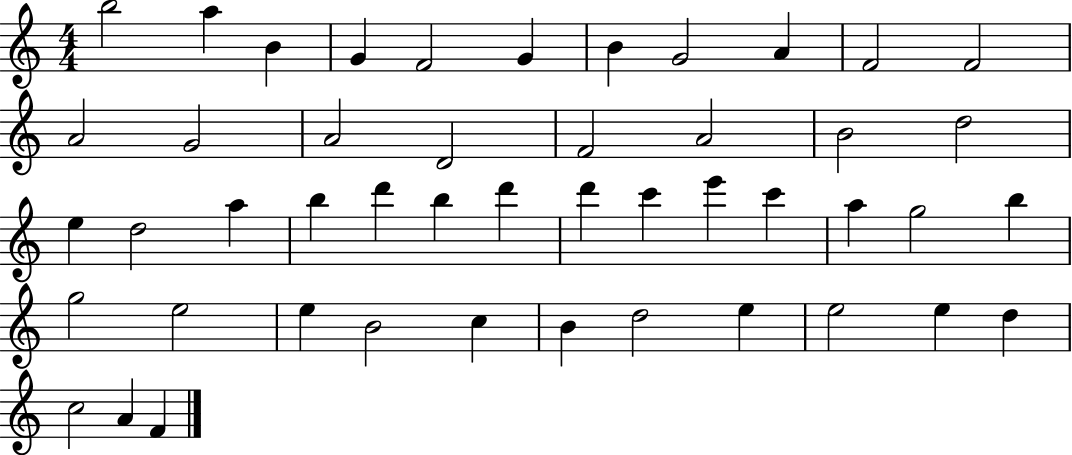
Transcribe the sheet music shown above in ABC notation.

X:1
T:
M:4/4
L:1/8
K:C
b4 a2 B2 | G2 F4 G2 | B2 G4 A2 | F4 F4 |
A4 G4 | A4 D4 | F4 A4 | B4 d4 |
e2 d4 a2 | b2 d'2 b2 d'2 | d'2 c'2 e'2 c'2 | a2 g4 b2 |
g4 e4 | e2 B4 c2 | B2 d4 e2 | e4 e2 d2 |
c4 A2 F2 |]